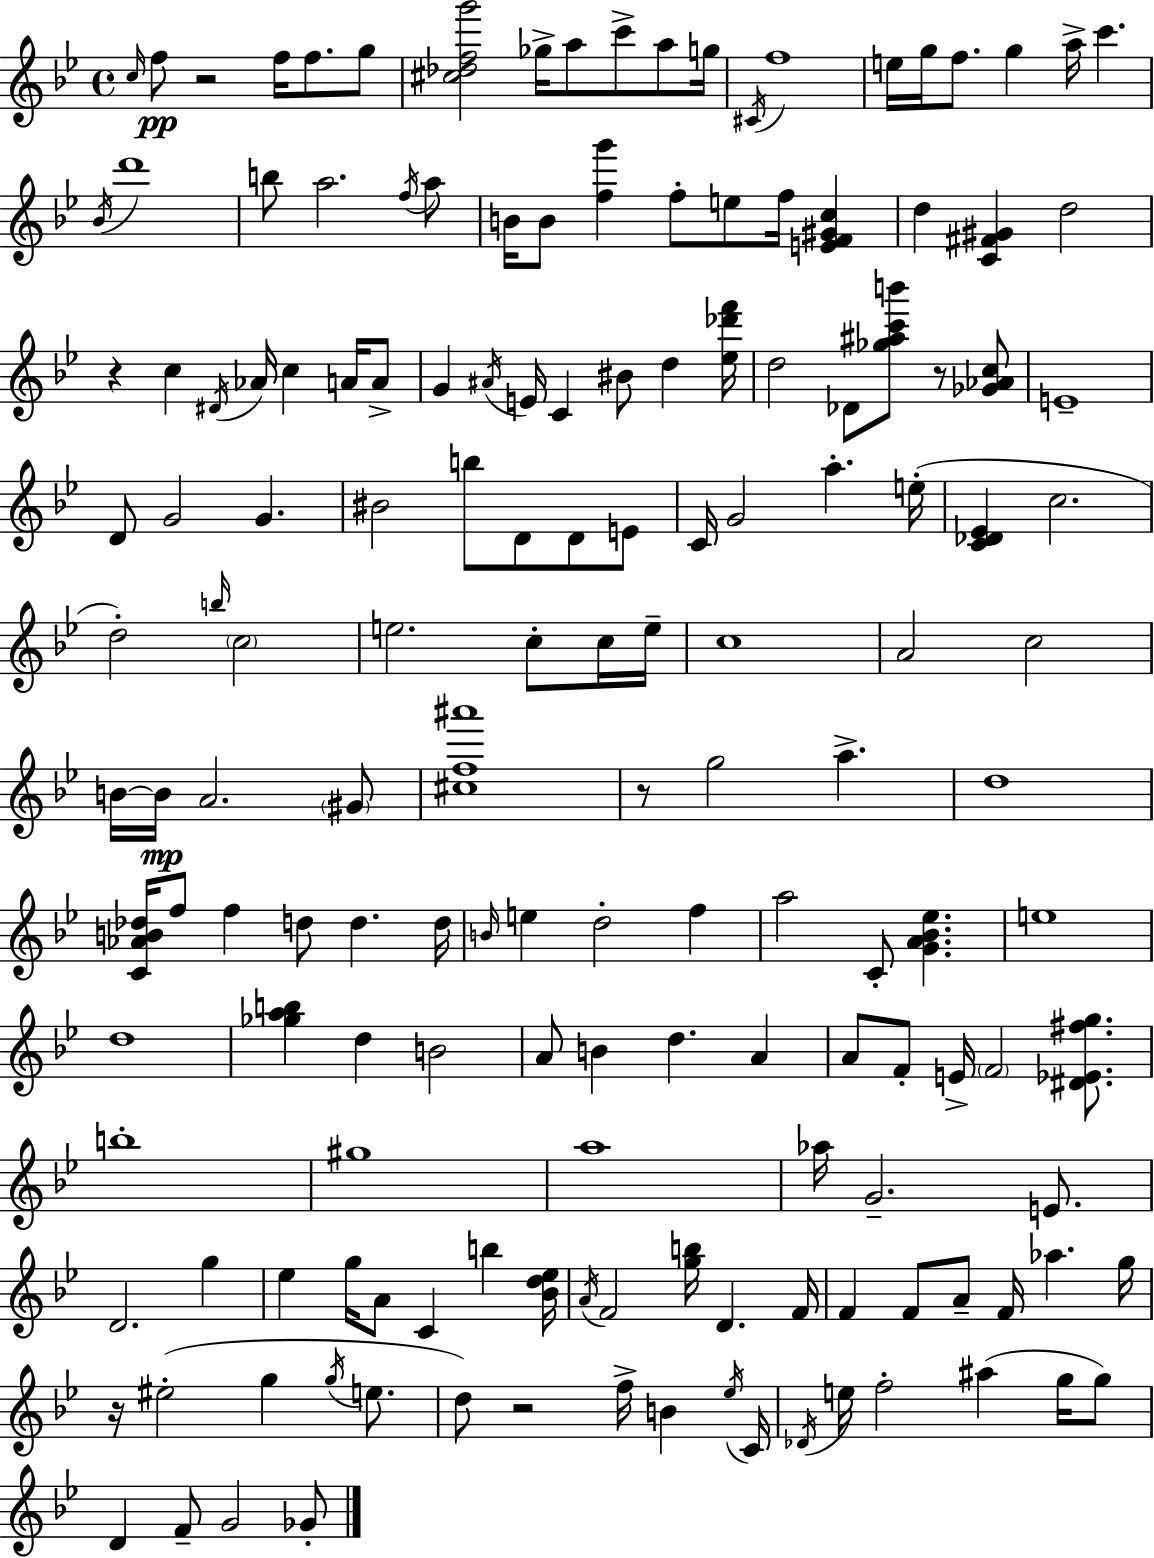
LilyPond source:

{
  \clef treble
  \time 4/4
  \defaultTimeSignature
  \key g \minor
  \grace { c''16 }\pp f''8 r2 f''16 f''8. g''8 | <cis'' des'' f'' g'''>2 ges''16-> a''8 c'''8-> a''8 g''16 | \acciaccatura { cis'16 } f''1 | e''16 g''16 f''8. g''4 a''16-> c'''4. | \break \acciaccatura { bes'16 } d'''1 | b''8 a''2. \acciaccatura { f''16 } a''8 | b'16 b'8 <f'' g'''>4 f''8-. e''8 f''16 <e' f' gis' c''>4 | d''4 <c' fis' gis'>4 d''2 | \break r4 c''4 \acciaccatura { dis'16 } aes'16 c''4 a'16 a'8-> | g'4 \acciaccatura { ais'16 } e'16 c'4 bis'8 d''4 <ees'' des''' f'''>16 | d''2 des'8 <ges'' ais'' c''' b'''>8 r8 <ges' aes' c''>8 | e'1-- | \break d'8 g'2 g'4. | bis'2 b''8 d'8 d'8 e'8 | c'16 g'2 a''4.-. e''16-.( | <c' des' ees'>4 c''2. | \break d''2-.) \grace { b''16 } \parenthesize c''2 | e''2. c''8-. c''16 e''16-- | c''1 | a'2 c''2 | \break b'16~ b'16\mp a'2. \parenthesize gis'8 | <cis'' f'' ais'''>1 | r8 g''2 a''4.-> | d''1 | \break <c' aes' b' des''>16 f''8 f''4 d''8 d''4. d''16 | \grace { b'16 } e''4 d''2-. f''4 | a''2 c'8-. <g' a' bes' ees''>4. | e''1 | \break d''1 | <ges'' a'' b''>4 d''4 b'2 | a'8 b'4 d''4. a'4 | a'8 f'8-. e'16-> \parenthesize f'2 <dis' ees' fis'' g''>8. | \break b''1-. | gis''1 | a''1 | aes''16 g'2.-- e'8. | \break d'2. g''4 | ees''4 g''16 a'8 c'4 b''4 <bes' d'' ees''>16 | \acciaccatura { a'16 } f'2 <g'' b''>16 d'4. f'16 | f'4 f'8 a'8-- f'16 aes''4. g''16 | \break r16 eis''2-.( g''4 \acciaccatura { g''16 } e''8. | d''8) r2 f''16-> b'4 \acciaccatura { ees''16 } c'16 | \acciaccatura { des'16 } e''16 f''2-. ais''4( g''16 g''8) | d'4 f'8-- g'2 ges'8-. | \break \bar "|."
}